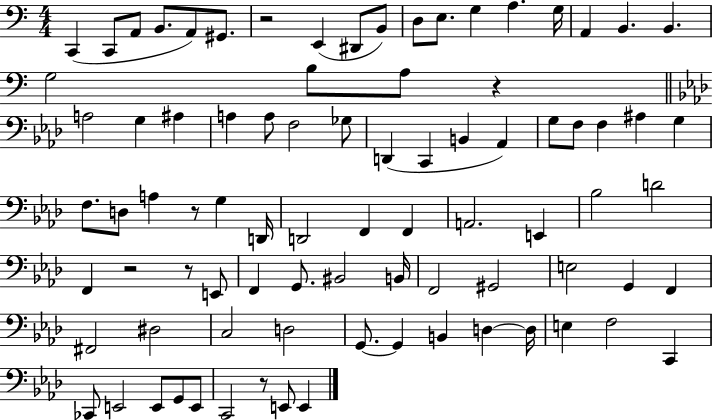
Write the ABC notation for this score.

X:1
T:
M:4/4
L:1/8
K:C clef=bass
(C,,2 C,, A,, B,,3/2 A,,) ^G,,3/2 | z4 (E,,2 ^D,, B,,) | D, E,3/2 G,2 A,3 G,/2 | A,,2 B,,3 B,,3 |
G,4 B, A, z2 ||
K:Ab clef=bass
=A,4 G,2 ^A,2 | =A,2 =A, F,4 _G, | (=D,,2 C,,2 =B,,2 A,,2) | G, F, F,2 ^A,2 G,2 |
F,3/2 =D, =A,2 z G,2 =D,,/2 | =D,,4 F,,2 F,,2 | =A,,6 =E,,2 | B,4 =D4 |
F,,2 z4 z =E,, | F,,2 G,,3/2 ^B,,4 =B,,/2 | F,,4 ^G,,4 | =E,4 G,,2 F,,2 |
^F,,4 ^D,4 | C,4 =D,4 | G,,3/2- G,,2 =B,,2 =D,2- =D,/2 | =E,2 F,4 C,,2 |
_C,, =E,,4 =E,, G,, =E,, | C,,4 z =E,, =E,,2 |]